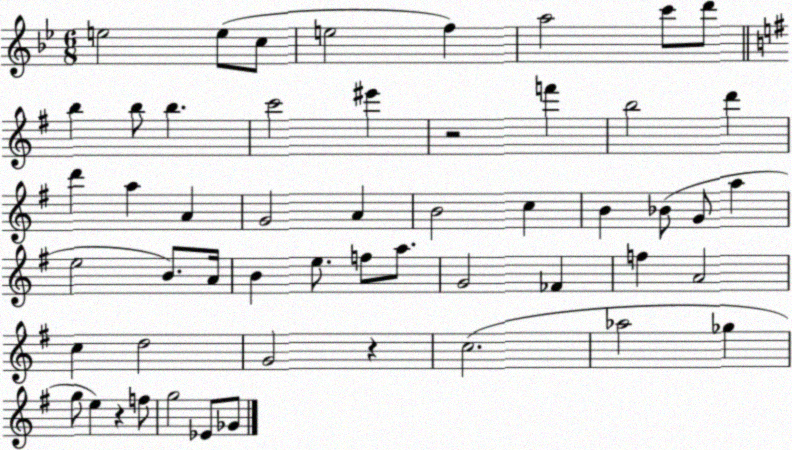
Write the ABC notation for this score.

X:1
T:
M:6/8
L:1/8
K:Bb
=e4 (=e c | =e4 f2) | a4 c' d' ||
K:G
b2 b b3 | c'4 ^e'2 | z4 =f'2 | b4 d'2 |
d'2 a2 A2 | G4 A2 | B4 c2 | B2 (_B G a2 |
e4 B3/2) A/2 | B2 e3/2 =f a3/2 | G4 _F2 | =f2 A4 |
c2 d4 | G4 z2 | (c6 | _a4 _g2 |
g e2) z2 =f | g4 _E _G |]